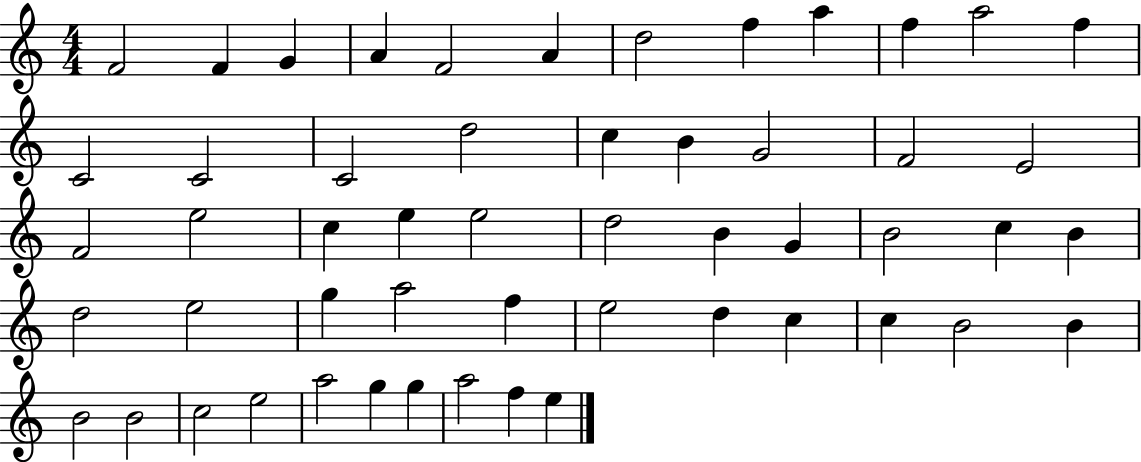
X:1
T:
M:4/4
L:1/8
K:C
F4 F2 G2 | A2 F4 A2 | d4 f2 a2 | f2 a4 f2 |
C4 C4 | C4 d4 | c2 B2 G4 | F4 E4 |
F4 e4 | c2 e2 e4 | d4 B2 G2 | B4 c2 B2 |
d4 e4 | g2 a4 f2 | e4 d2 c2 | c2 B4 B2 |
B4 B4 | c4 e4 | a4 g2 g2 | a4 f2 e2 |]